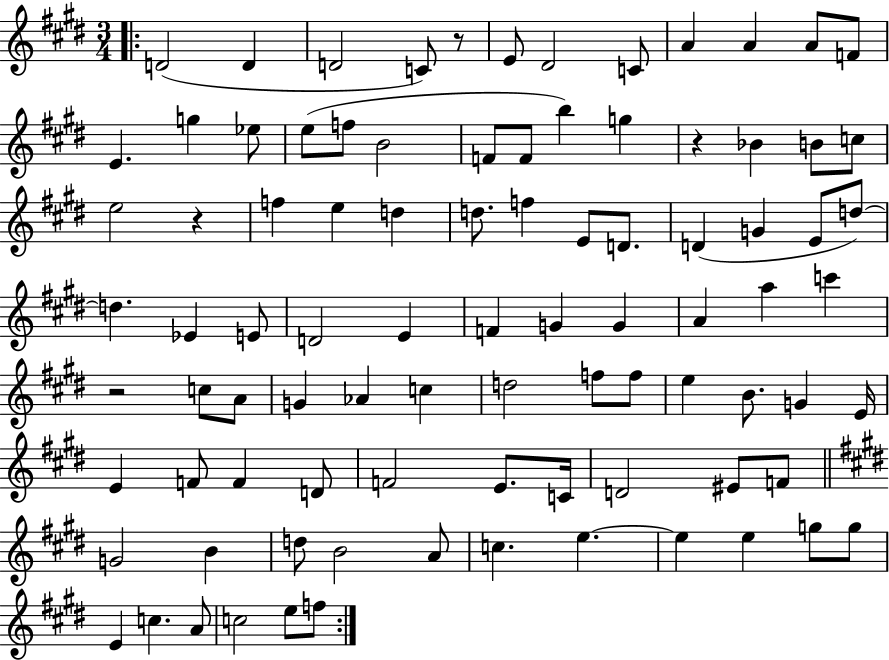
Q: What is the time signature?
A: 3/4